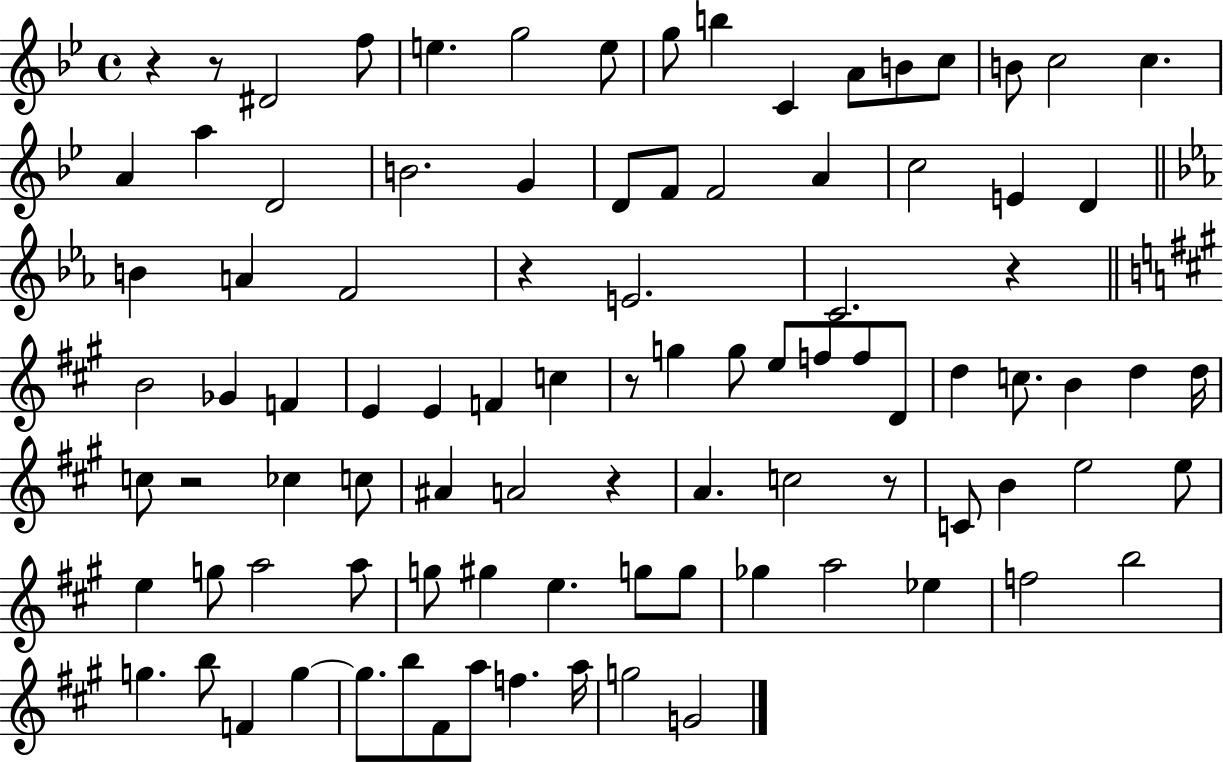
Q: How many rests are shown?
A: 8